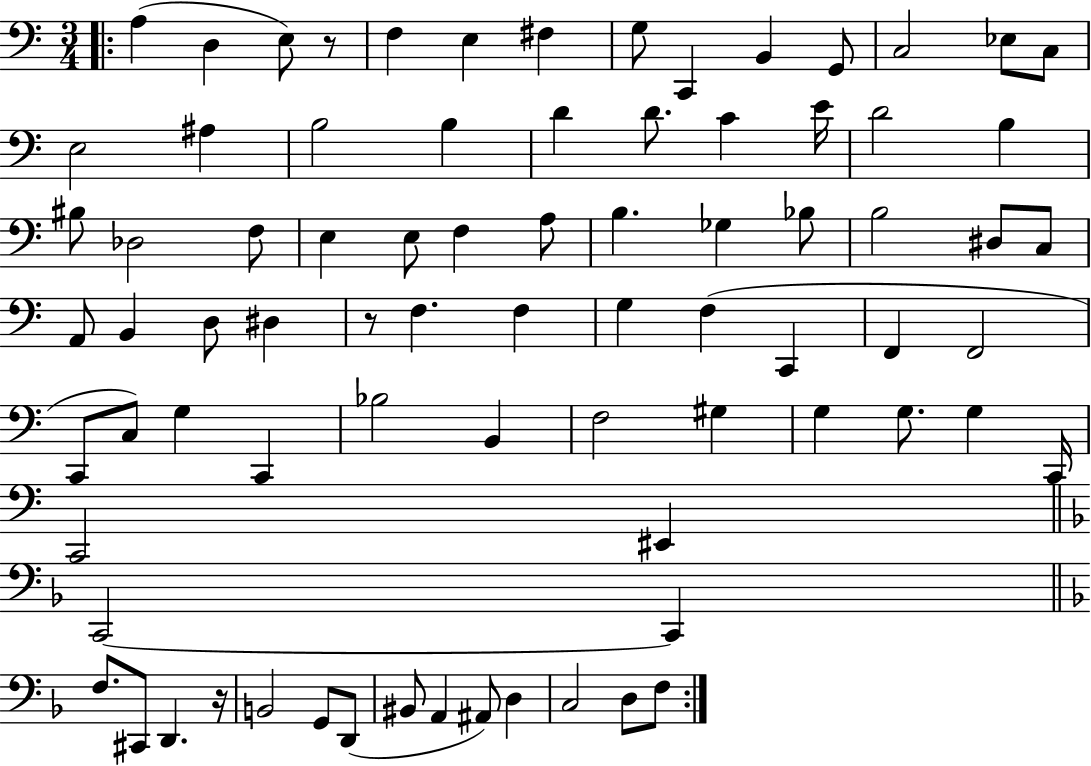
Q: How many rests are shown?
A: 3